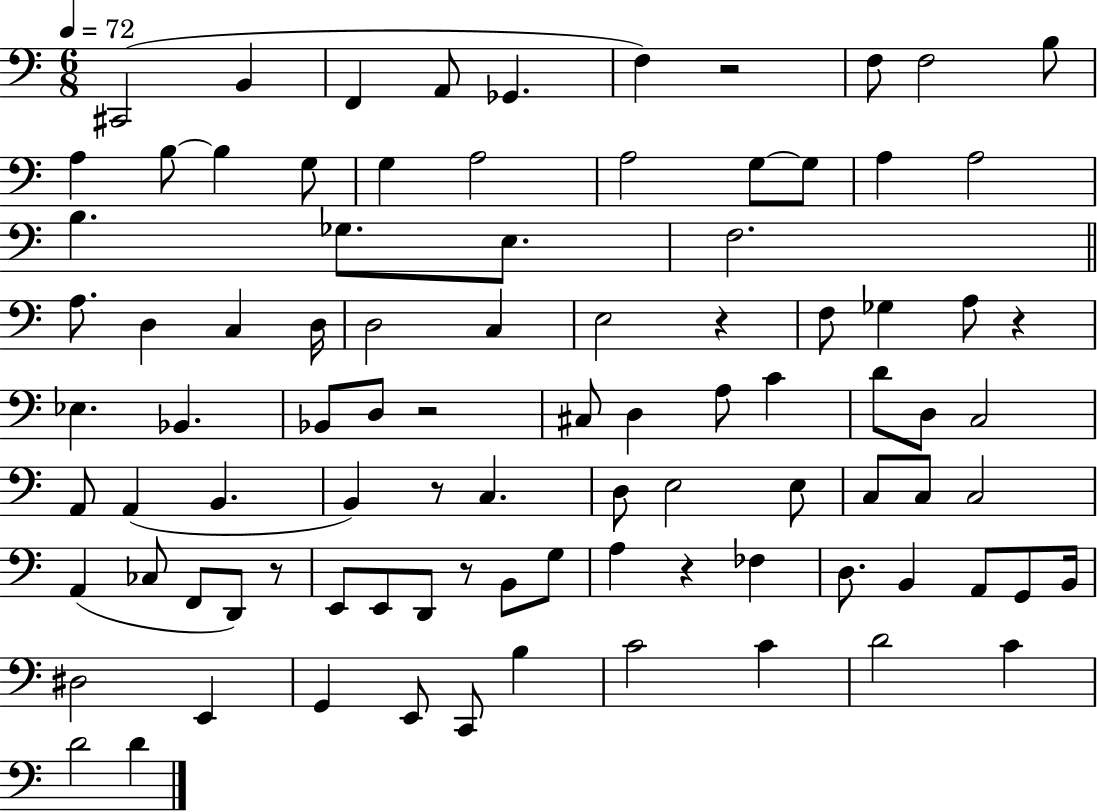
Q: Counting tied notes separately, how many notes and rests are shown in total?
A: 92